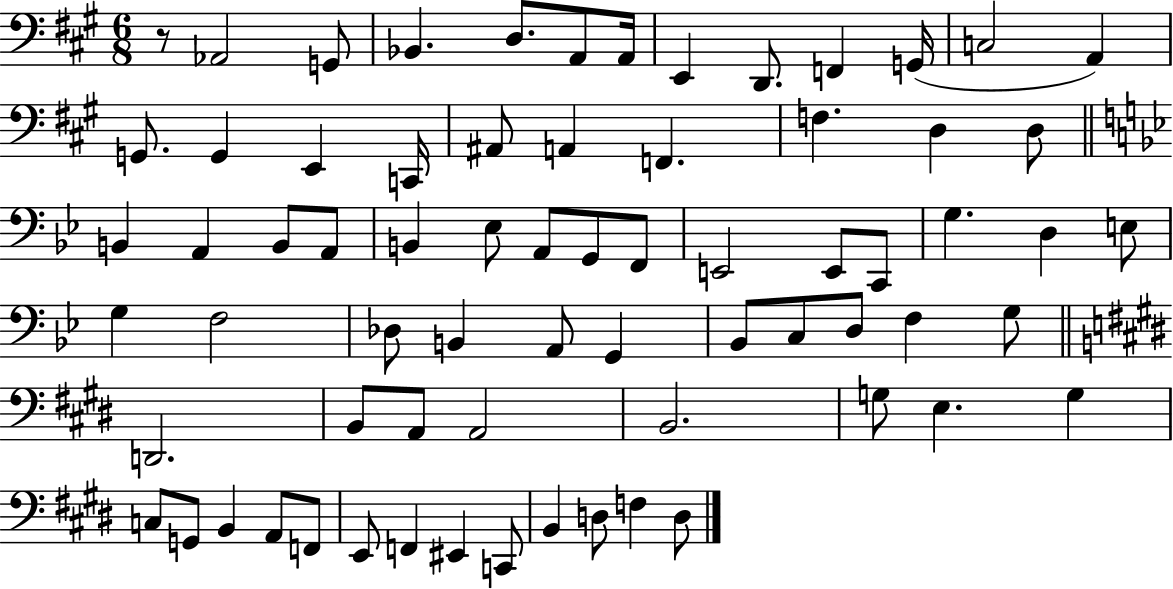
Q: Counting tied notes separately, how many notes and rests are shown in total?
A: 70